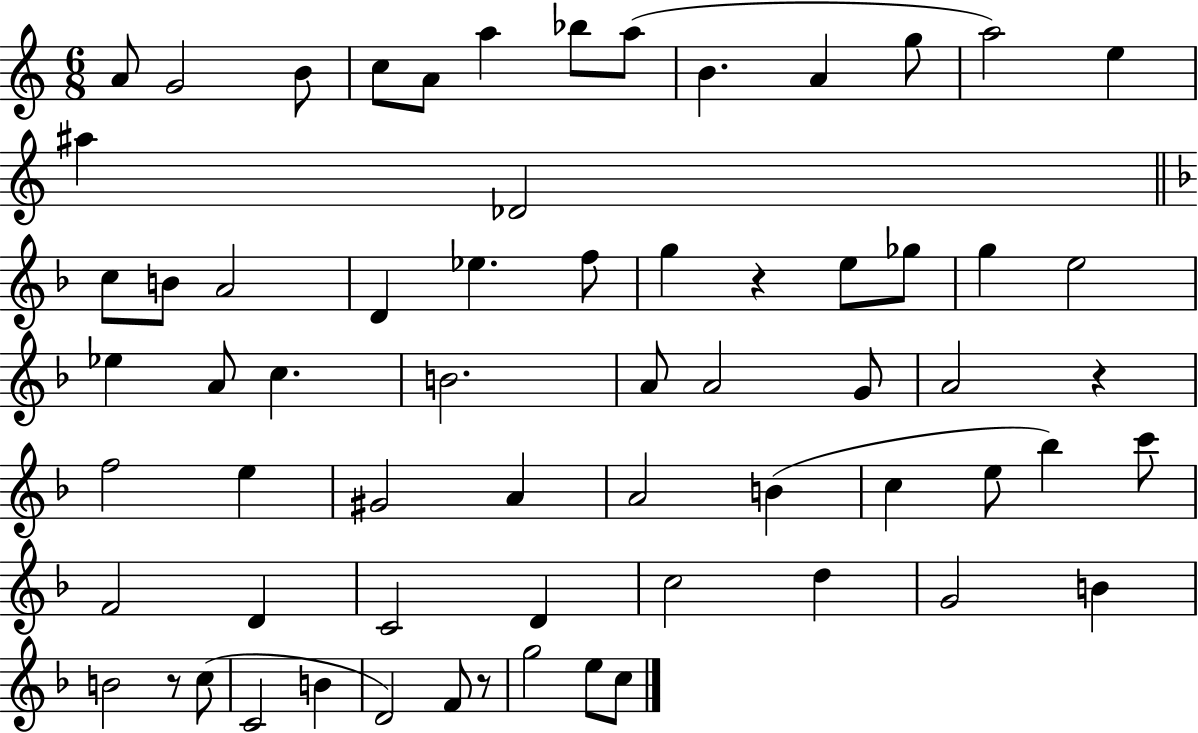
A4/e G4/h B4/e C5/e A4/e A5/q Bb5/e A5/e B4/q. A4/q G5/e A5/h E5/q A#5/q Db4/h C5/e B4/e A4/h D4/q Eb5/q. F5/e G5/q R/q E5/e Gb5/e G5/q E5/h Eb5/q A4/e C5/q. B4/h. A4/e A4/h G4/e A4/h R/q F5/h E5/q G#4/h A4/q A4/h B4/q C5/q E5/e Bb5/q C6/e F4/h D4/q C4/h D4/q C5/h D5/q G4/h B4/q B4/h R/e C5/e C4/h B4/q D4/h F4/e R/e G5/h E5/e C5/e